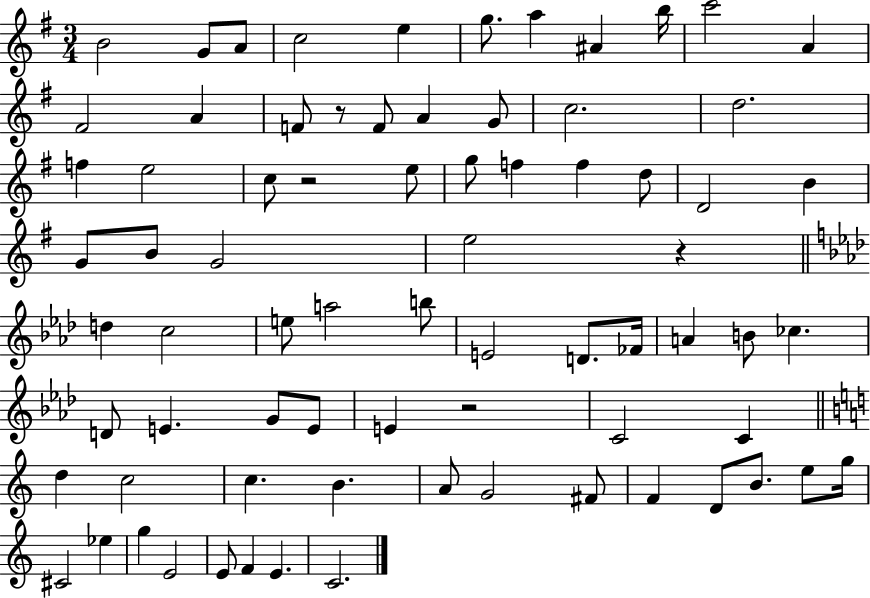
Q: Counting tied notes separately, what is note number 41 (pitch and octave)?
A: Fb4